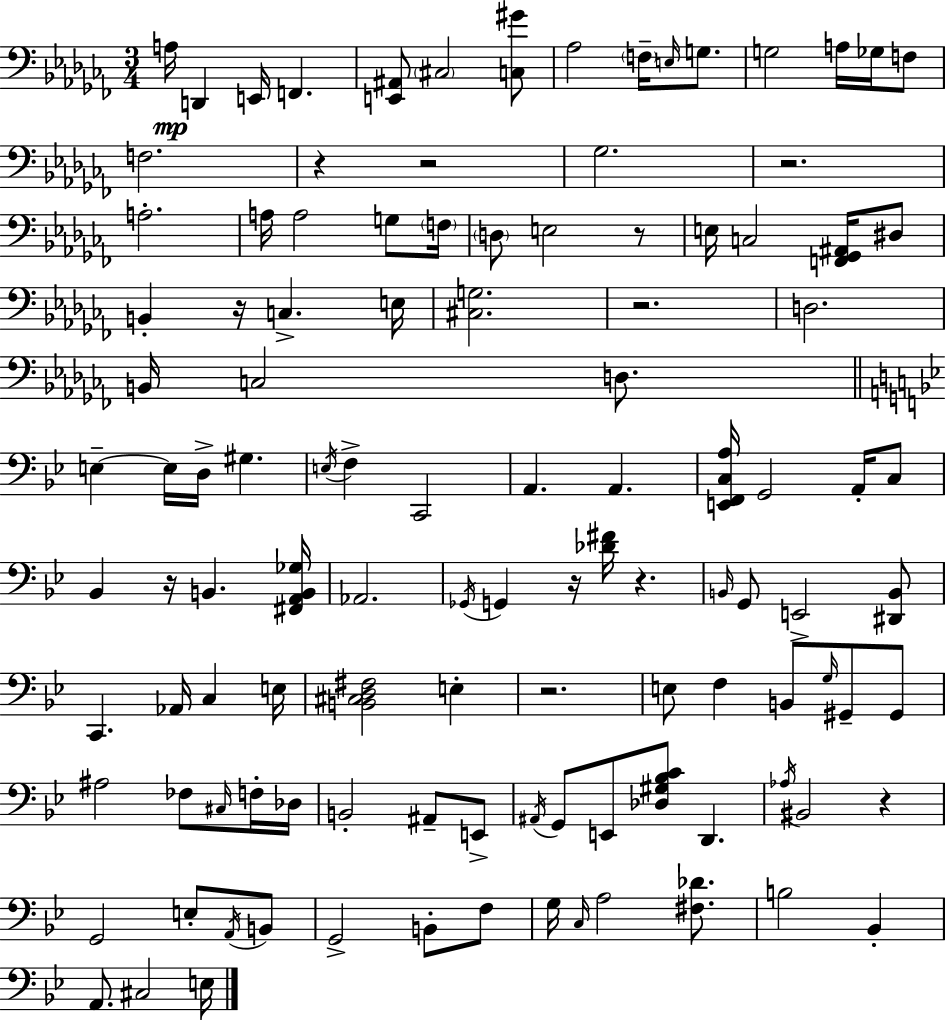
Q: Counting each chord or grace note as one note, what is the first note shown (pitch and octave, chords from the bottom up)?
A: A3